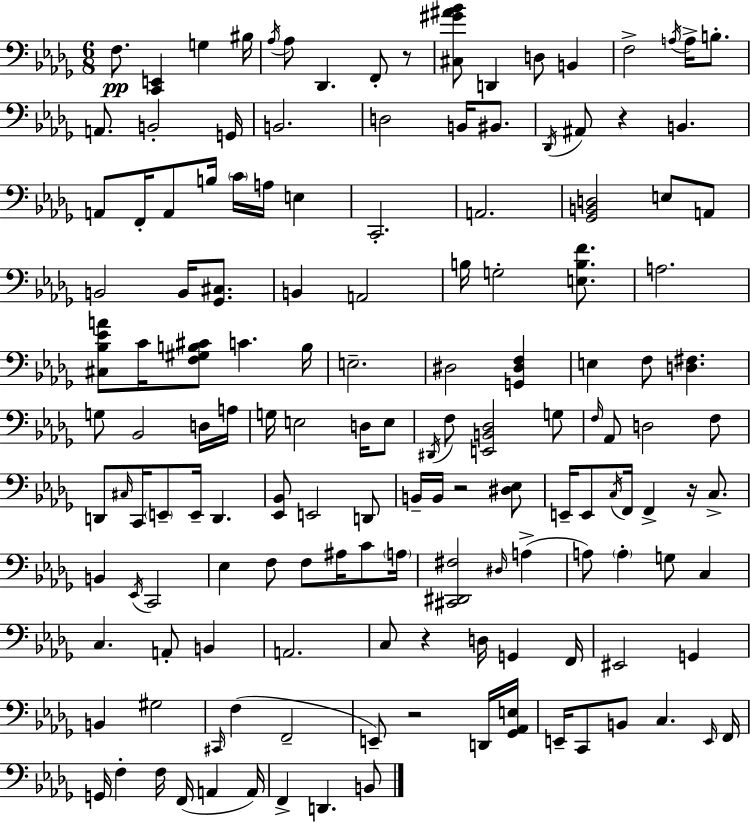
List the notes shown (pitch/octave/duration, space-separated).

F3/e. [C2,E2]/q G3/q B#3/s {Ab3/s} Ab3/e Db2/q. F2/e R/e [C#3,G#4,A#4,Bb4]/e D2/q D3/e B2/q F3/h {A3/s} A3/s B3/e. A2/e. B2/h G2/s B2/h. D3/h B2/s B#2/e. {Db2/s} A#2/e R/q B2/q. A2/e F2/s A2/e B3/s C4/s A3/s E3/q C2/h. A2/h. [Gb2,B2,D3]/h E3/e A2/e B2/h B2/s [Gb2,C#3]/e. B2/q A2/h B3/s G3/h [E3,B3,F4]/e. A3/h. [C#3,Bb3,Eb4,A4]/e C4/s [F3,G#3,B3,C#4]/e C4/q. B3/s E3/h. D#3/h [G2,D#3,F3]/q E3/q F3/e [D3,F#3]/q. G3/e Bb2/h D3/s A3/s G3/s E3/h D3/s E3/e {D#2/s} F3/e [E2,B2,Db3]/h G3/e {F3/s} Ab2/e D3/h F3/e D2/e {C#3/s} C2/s E2/e E2/s D2/q. [Eb2,Bb2]/e E2/h D2/e B2/s B2/s R/h [D#3,Eb3]/e E2/s E2/e {C3/s} F2/s F2/q R/s C3/e. B2/q {Eb2/s} C2/h Eb3/q F3/e F3/e A#3/s C4/e A3/s [C#2,D#2,F#3]/h {D#3/s} A3/q A3/e A3/q G3/e C3/q C3/q. A2/e B2/q A2/h. C3/e R/q D3/s G2/q F2/s E#2/h G2/q B2/q G#3/h {C#2/s} F3/q F2/h E2/e R/h D2/s [Gb2,Ab2,E3]/s E2/s C2/e B2/e C3/q. {E2/s} F2/s G2/s F3/q F3/s F2/s A2/q A2/s F2/q D2/q. B2/e